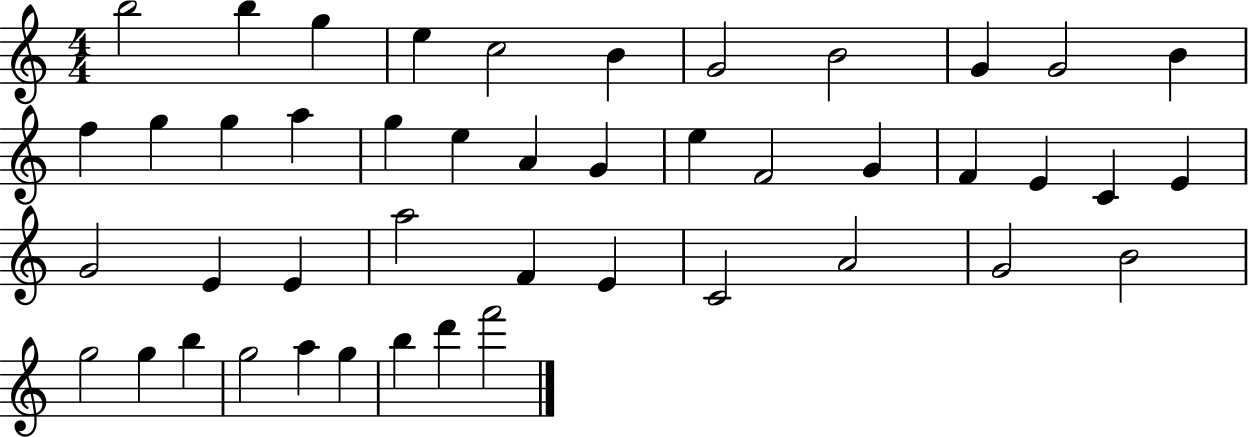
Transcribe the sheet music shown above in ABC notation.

X:1
T:
M:4/4
L:1/8
K:C
b4 b2 g2 | e2 c4 B2 | G4 B4 | G2 G4 B2 |
f2 g2 g2 a2 | g2 e2 A2 G2 | e2 F4 G2 | F2 E2 C2 E2 |
G4 E2 E2 | a4 F2 E2 | C4 A4 | G4 B4 |
g4 g2 b2 | g4 a2 g2 | b2 d'2 f'4 |]